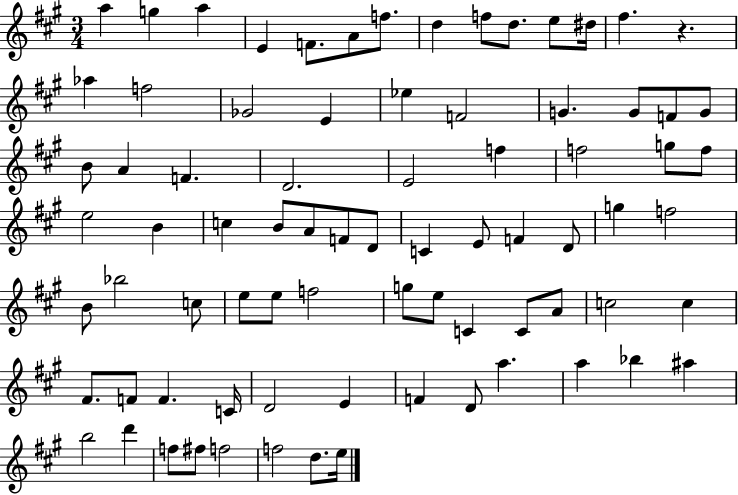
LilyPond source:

{
  \clef treble
  \numericTimeSignature
  \time 3/4
  \key a \major
  a''4 g''4 a''4 | e'4 f'8. a'8 f''8. | d''4 f''8 d''8. e''8 dis''16 | fis''4. r4. | \break aes''4 f''2 | ges'2 e'4 | ees''4 f'2 | g'4. g'8 f'8 g'8 | \break b'8 a'4 f'4. | d'2. | e'2 f''4 | f''2 g''8 f''8 | \break e''2 b'4 | c''4 b'8 a'8 f'8 d'8 | c'4 e'8 f'4 d'8 | g''4 f''2 | \break b'8 bes''2 c''8 | e''8 e''8 f''2 | g''8 e''8 c'4 c'8 a'8 | c''2 c''4 | \break fis'8. f'8 f'4. c'16 | d'2 e'4 | f'4 d'8 a''4. | a''4 bes''4 ais''4 | \break b''2 d'''4 | f''8 fis''8 f''2 | f''2 d''8. e''16 | \bar "|."
}